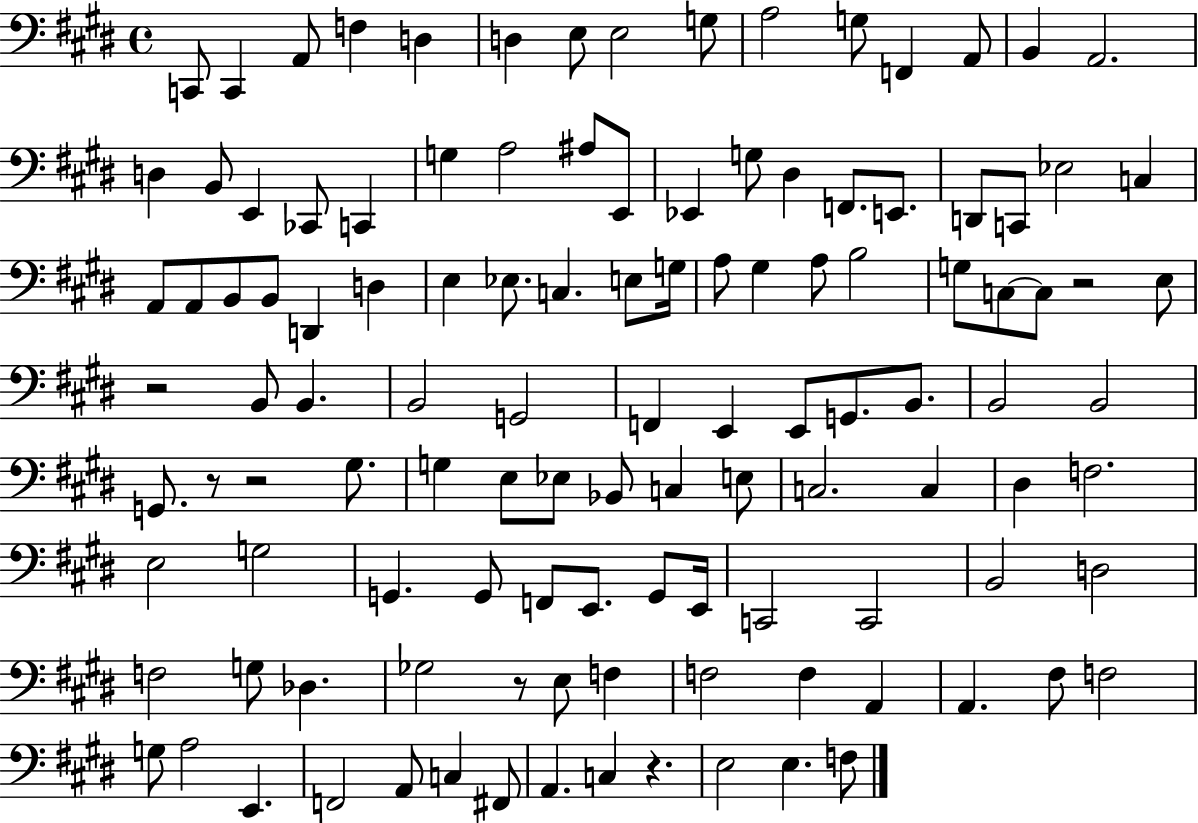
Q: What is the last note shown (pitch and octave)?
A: F3